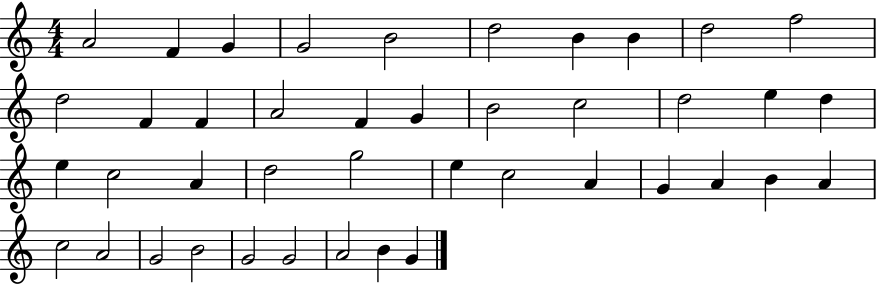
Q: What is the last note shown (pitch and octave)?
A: G4